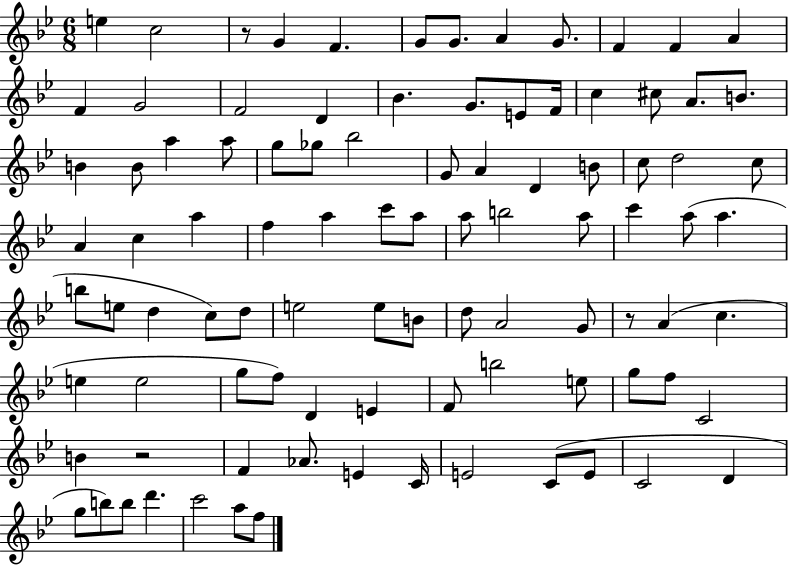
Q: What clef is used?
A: treble